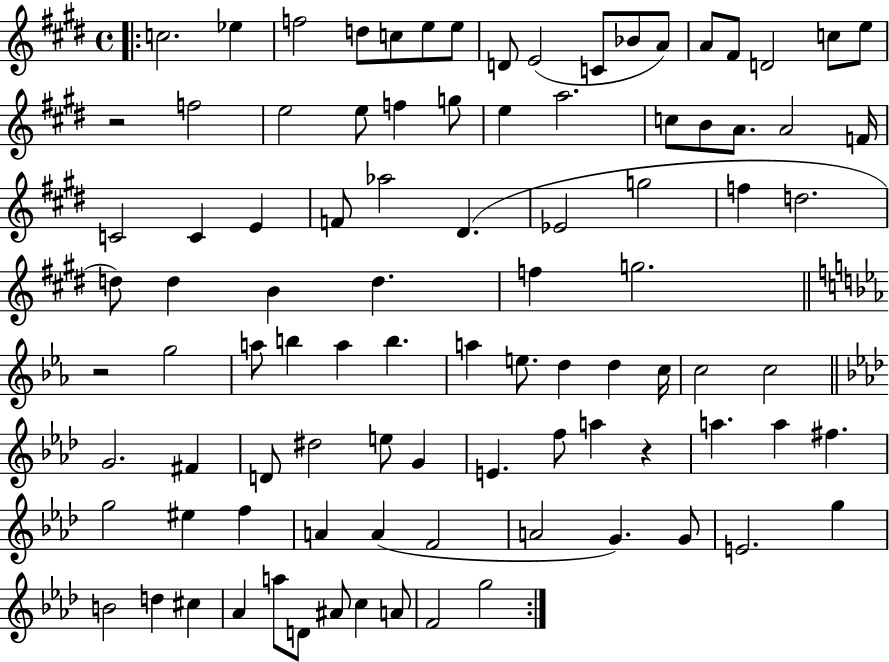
C5/h. Eb5/q F5/h D5/e C5/e E5/e E5/e D4/e E4/h C4/e Bb4/e A4/e A4/e F#4/e D4/h C5/e E5/e R/h F5/h E5/h E5/e F5/q G5/e E5/q A5/h. C5/e B4/e A4/e. A4/h F4/s C4/h C4/q E4/q F4/e Ab5/h D#4/q. Eb4/h G5/h F5/q D5/h. D5/e D5/q B4/q D5/q. F5/q G5/h. R/h G5/h A5/e B5/q A5/q B5/q. A5/q E5/e. D5/q D5/q C5/s C5/h C5/h G4/h. F#4/q D4/e D#5/h E5/e G4/q E4/q. F5/e A5/q R/q A5/q. A5/q F#5/q. G5/h E#5/q F5/q A4/q A4/q F4/h A4/h G4/q. G4/e E4/h. G5/q B4/h D5/q C#5/q Ab4/q A5/e D4/e A#4/e C5/q A4/e F4/h G5/h